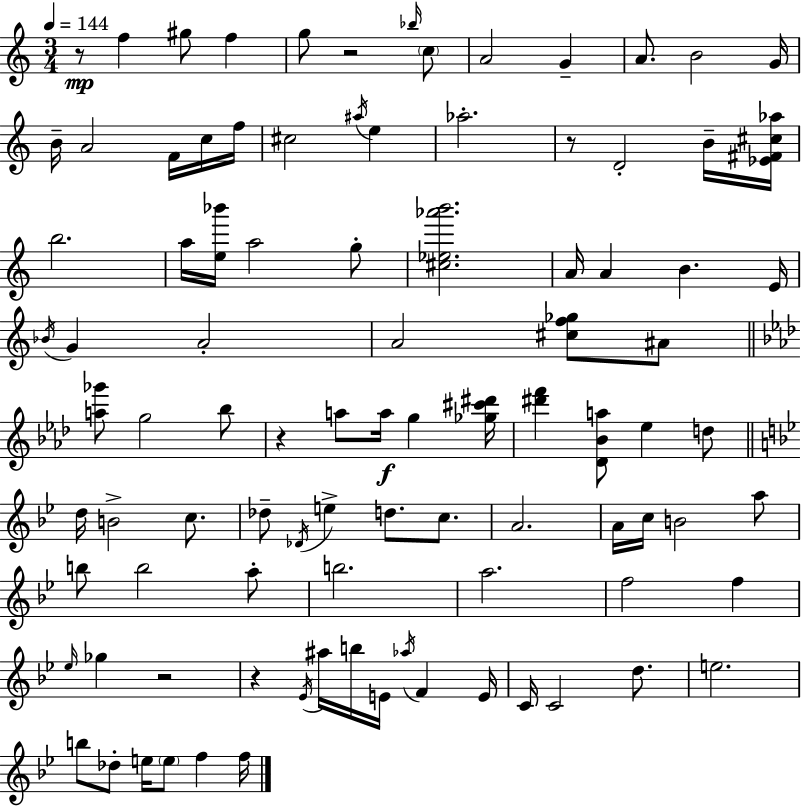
{
  \clef treble
  \numericTimeSignature
  \time 3/4
  \key a \minor
  \tempo 4 = 144
  r8\mp f''4 gis''8 f''4 | g''8 r2 \grace { bes''16 } \parenthesize c''8 | a'2 g'4-- | a'8. b'2 g'16 | \break b'16-- a'2 f'16 c''16 f''16 | cis''2 \acciaccatura { ais''16 } e''4 | aes''2.-. | r8 d'2-. b'16-- <ees' fis' cis'' aes''>16 | \break b''2. | a''16 <e'' bes'''>16 a''2 g''8-. | <cis'' ees'' aes''' b'''>2. | a'16 a'4 b'4. e'16 | \break \acciaccatura { bes'16 } g'4 a'2-. | a'2 <cis'' f'' ges''>8 ais'8 | \bar "||" \break \key aes \major <a'' ges'''>8 g''2 bes''8 | r4 a''8 a''16\f g''4 <ges'' cis''' dis'''>16 | <dis''' f'''>4 <des' bes' a''>8 ees''4 d''8 | \bar "||" \break \key g \minor d''16 b'2-> c''8. | des''8-- \acciaccatura { des'16 } e''4-> d''8. c''8. | a'2. | a'16 c''16 b'2 a''8 | \break b''8 b''2 a''8-. | b''2. | a''2. | f''2 f''4 | \break \grace { ees''16 } ges''4 r2 | r4 \acciaccatura { ees'16 } ais''16 b''16 e'16 \acciaccatura { aes''16 } f'4 e'16 | c'16 c'2 d''8. | e''2. | \break b''8 des''8-. e''16 \parenthesize e''8 f''4 f''16 | \bar "|."
}